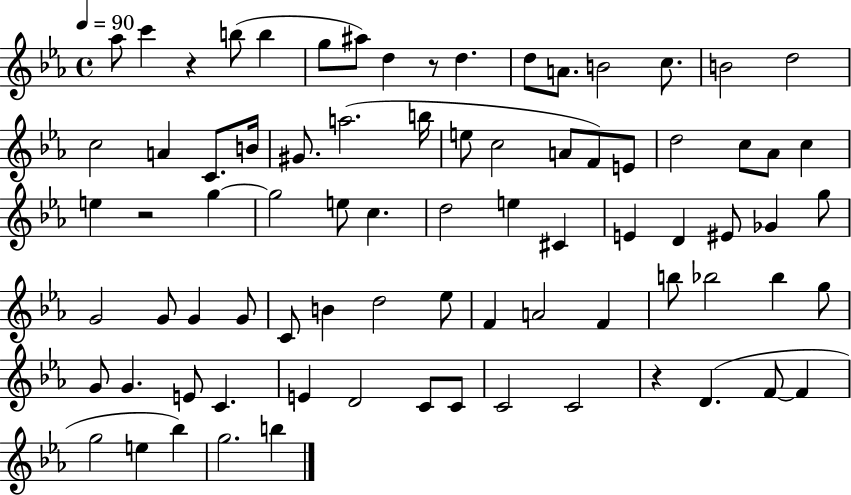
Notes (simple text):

Ab5/e C6/q R/q B5/e B5/q G5/e A#5/e D5/q R/e D5/q. D5/e A4/e. B4/h C5/e. B4/h D5/h C5/h A4/q C4/e. B4/s G#4/e. A5/h. B5/s E5/e C5/h A4/e F4/e E4/e D5/h C5/e Ab4/e C5/q E5/q R/h G5/q G5/h E5/e C5/q. D5/h E5/q C#4/q E4/q D4/q E#4/e Gb4/q G5/e G4/h G4/e G4/q G4/e C4/e B4/q D5/h Eb5/e F4/q A4/h F4/q B5/e Bb5/h Bb5/q G5/e G4/e G4/q. E4/e C4/q. E4/q D4/h C4/e C4/e C4/h C4/h R/q D4/q. F4/e F4/q G5/h E5/q Bb5/q G5/h. B5/q